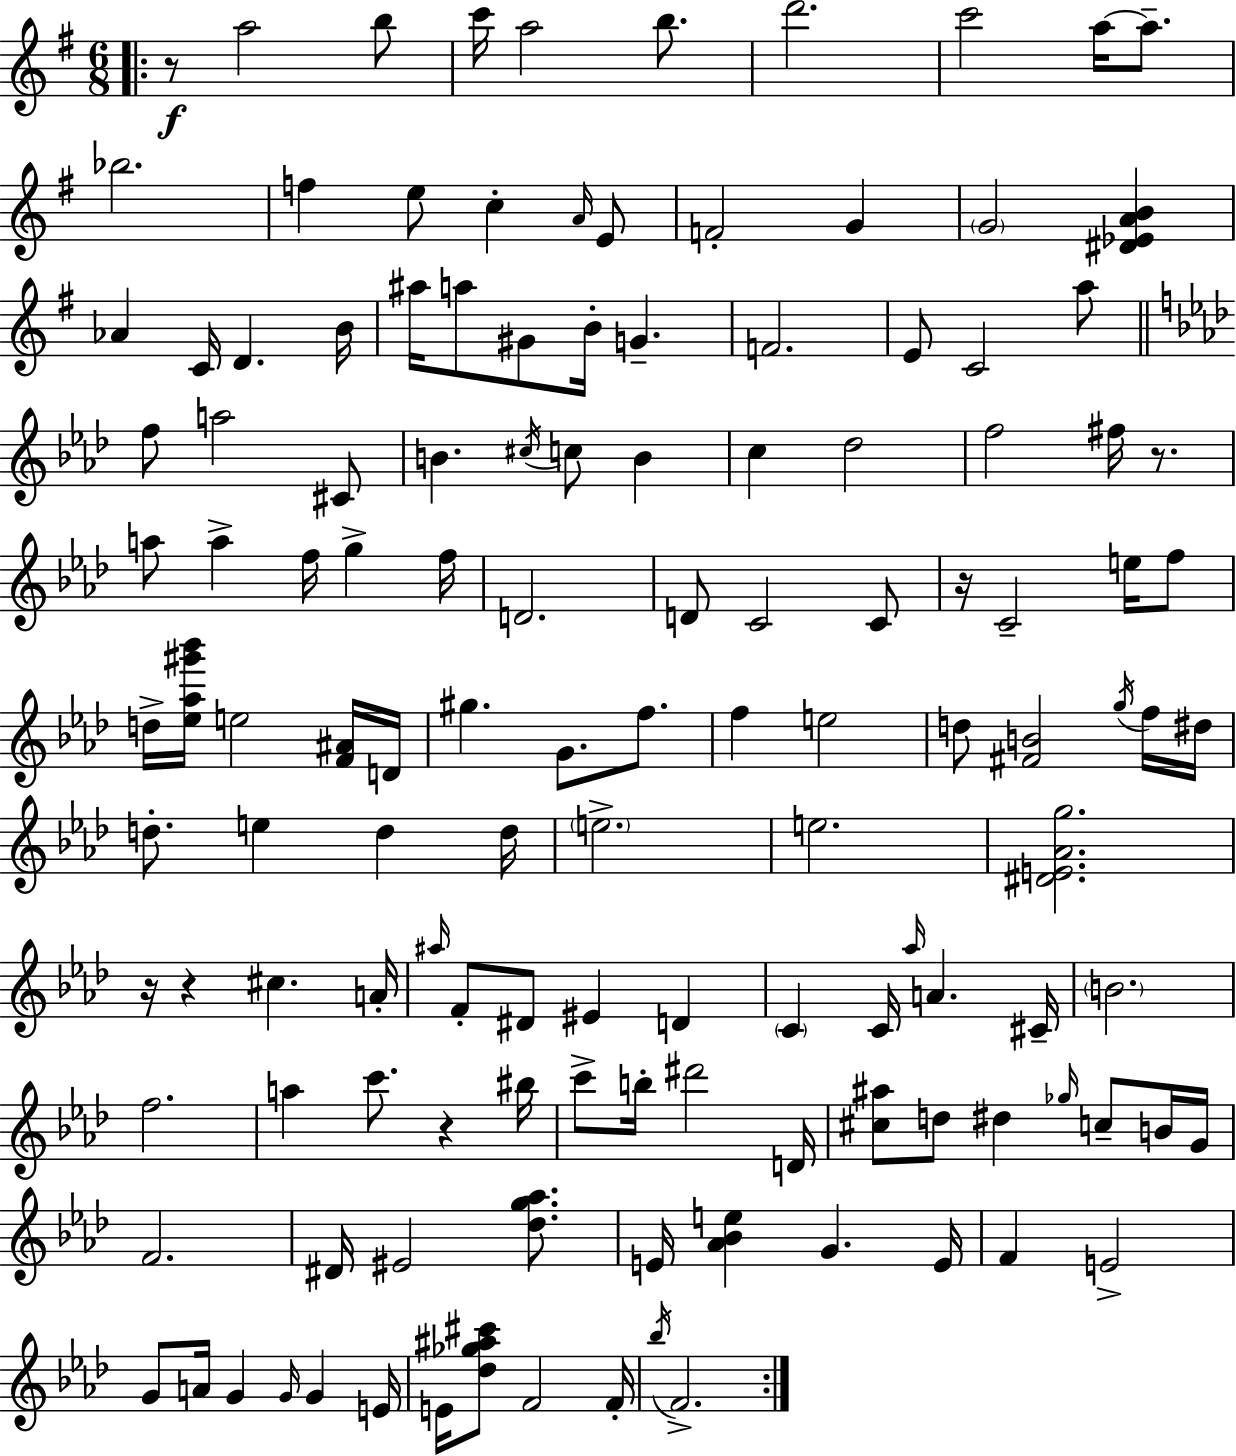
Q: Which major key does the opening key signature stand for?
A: G major